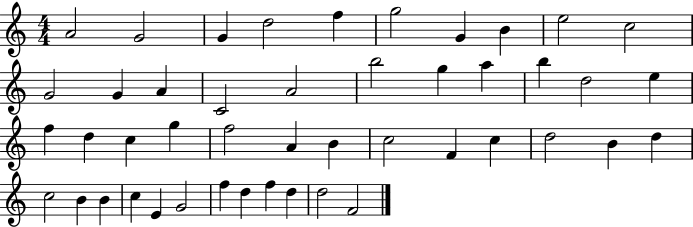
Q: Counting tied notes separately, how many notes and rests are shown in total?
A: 46